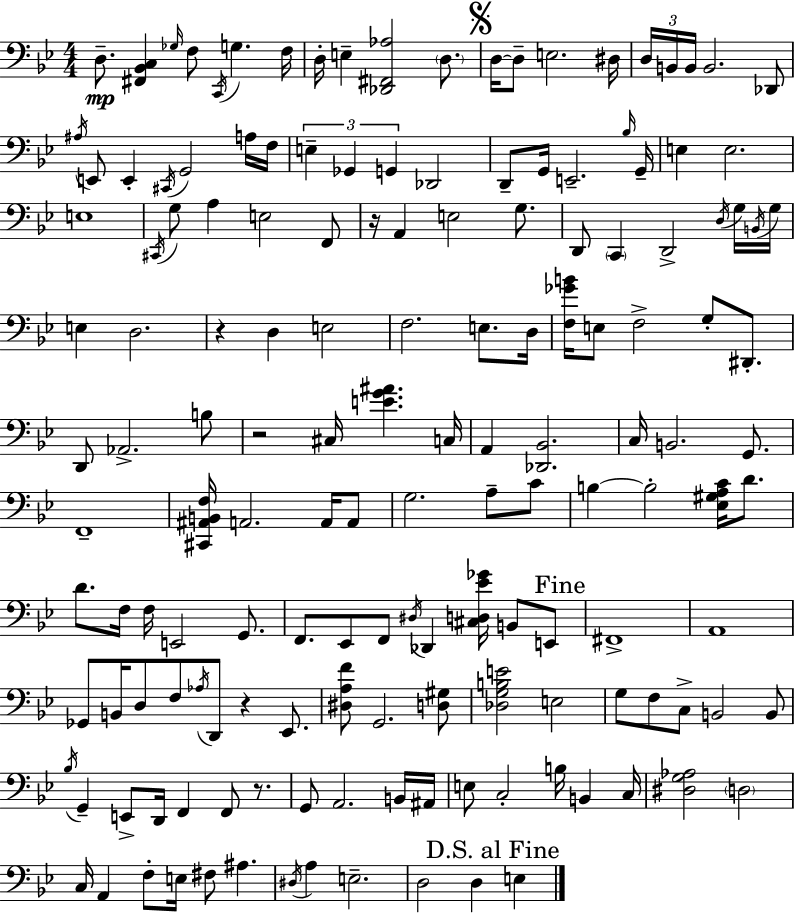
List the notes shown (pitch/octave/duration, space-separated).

D3/e. [F#2,Bb2,C3]/q {Gb3/s} F3/e {C2/s} G3/q. F3/s D3/s E3/q [Db2,F#2,Ab3]/h D3/e. D3/s D3/e E3/h. D#3/s 3(D3/s B2/s B2/s) B2/h. Db2/e {A#3/s} E2/e E2/q {C#2/s} G2/h A3/s F3/s 3(E3/q Gb2/q G2/q) Db2/h D2/e G2/s E2/h. {Bb3/s} G2/s E3/q E3/h. E3/w {C#2/s} G3/e A3/q E3/h F2/e R/s A2/q E3/h G3/e. D2/e C2/q D2/h {D3/s} G3/s {B2/s} G3/s E3/q D3/h. R/q D3/q E3/h F3/h. E3/e. D3/s [F3,Gb4,B4]/s E3/e F3/h G3/e D#2/e. D2/e Ab2/h. B3/e R/h C#3/s [E4,G4,A#4]/q. C3/s A2/q [Db2,Bb2]/h. C3/s B2/h. G2/e. F2/w [C#2,A#2,B2,F3]/s A2/h. A2/s A2/e G3/h. A3/e C4/e B3/q B3/h [Eb3,G#3,A3,C4]/s D4/e. D4/e. F3/s F3/s E2/h G2/e. F2/e. Eb2/e F2/e {D#3/s} Db2/q [C#3,D3,Eb4,Gb4]/s B2/e E2/e F#2/w A2/w Gb2/e B2/s D3/e F3/e {Ab3/s} D2/e R/q Eb2/e. [D#3,A3,F4]/e G2/h. [D3,G#3]/e [Db3,G3,B3,E4]/h E3/h G3/e F3/e C3/e B2/h B2/e {Bb3/s} G2/q E2/e D2/s F2/q F2/e R/e. G2/e A2/h. B2/s A#2/s E3/e C3/h B3/s B2/q C3/s [D#3,G3,Ab3]/h D3/h C3/s A2/q F3/e E3/s F#3/e A#3/q. {D#3/s} A3/q E3/h. D3/h D3/q E3/q